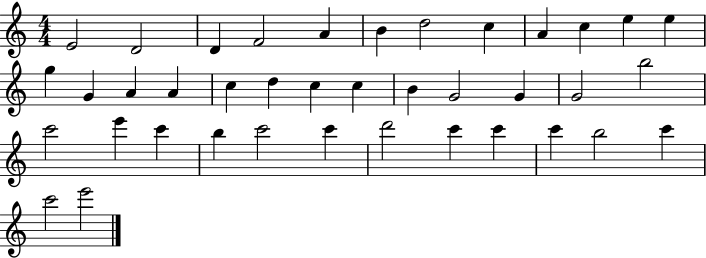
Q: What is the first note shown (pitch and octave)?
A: E4